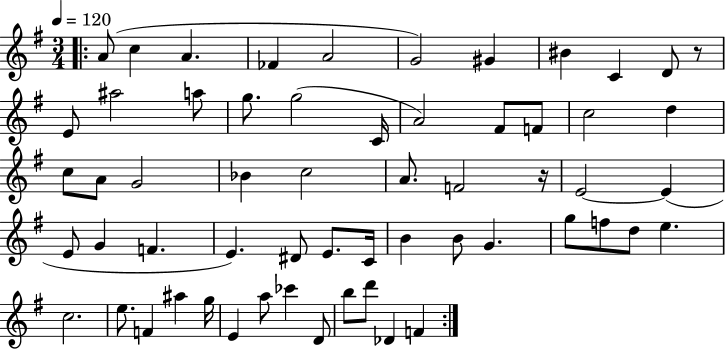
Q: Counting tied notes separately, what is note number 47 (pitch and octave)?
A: F4